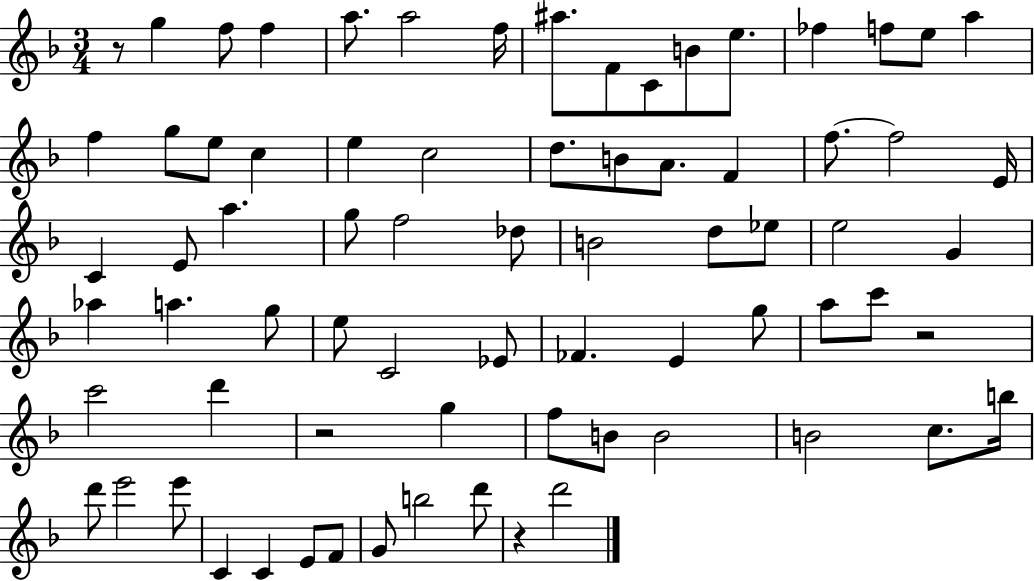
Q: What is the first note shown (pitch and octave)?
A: G5